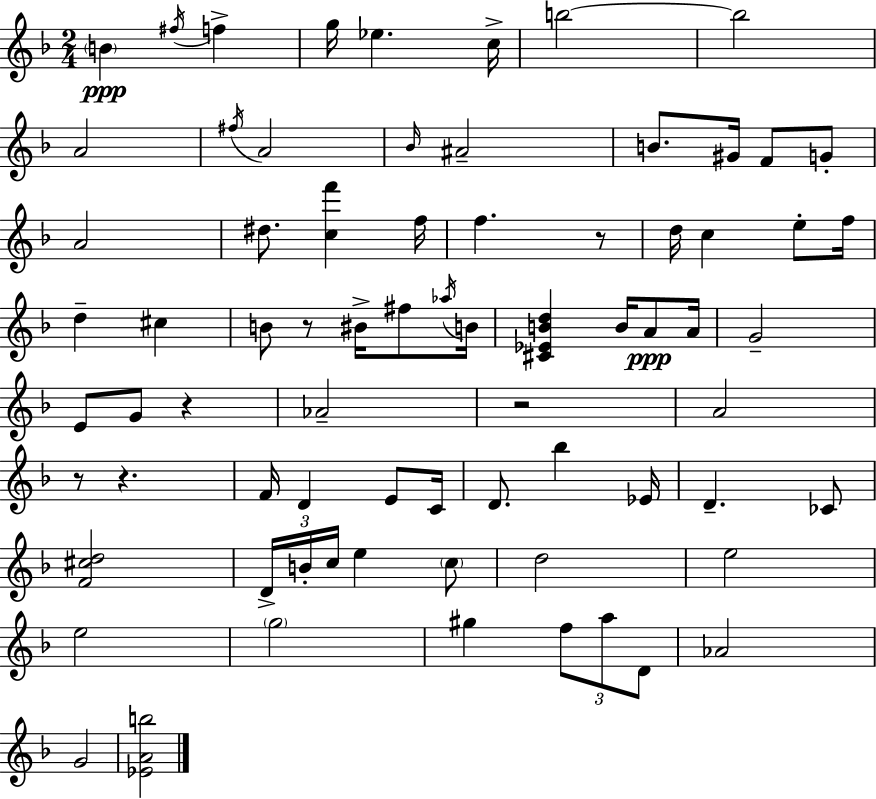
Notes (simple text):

B4/q {F#5/s} F5/q G5/s Eb5/q. C5/s B5/h B5/h A4/h {F#5/s} A4/h {Bb4/s} A#4/h B4/e. G#4/s F4/e G4/e A4/h D#5/e. [C5,F6]/q F5/s F5/q. R/e D5/s C5/q E5/e F5/s D5/q C#5/q B4/e R/e B#4/s F#5/e {Ab5/s} B4/s [C#4,Eb4,B4,D5]/q B4/s A4/e A4/s G4/h E4/e G4/e R/q Ab4/h R/h A4/h R/e R/q. F4/s D4/q E4/e C4/s D4/e. Bb5/q Eb4/s D4/q. Cb4/e [F4,C#5,D5]/h 3(D4/s B4/s C5/s) E5/q C5/e D5/h E5/h E5/h G5/h G#5/q 3(F5/e A5/e D4/e) Ab4/h G4/h [Eb4,A4,B5]/h